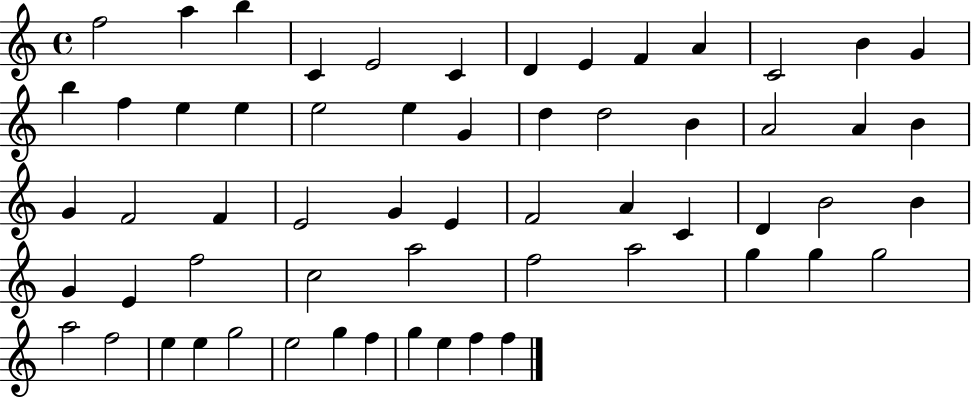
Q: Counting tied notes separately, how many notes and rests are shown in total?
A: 60